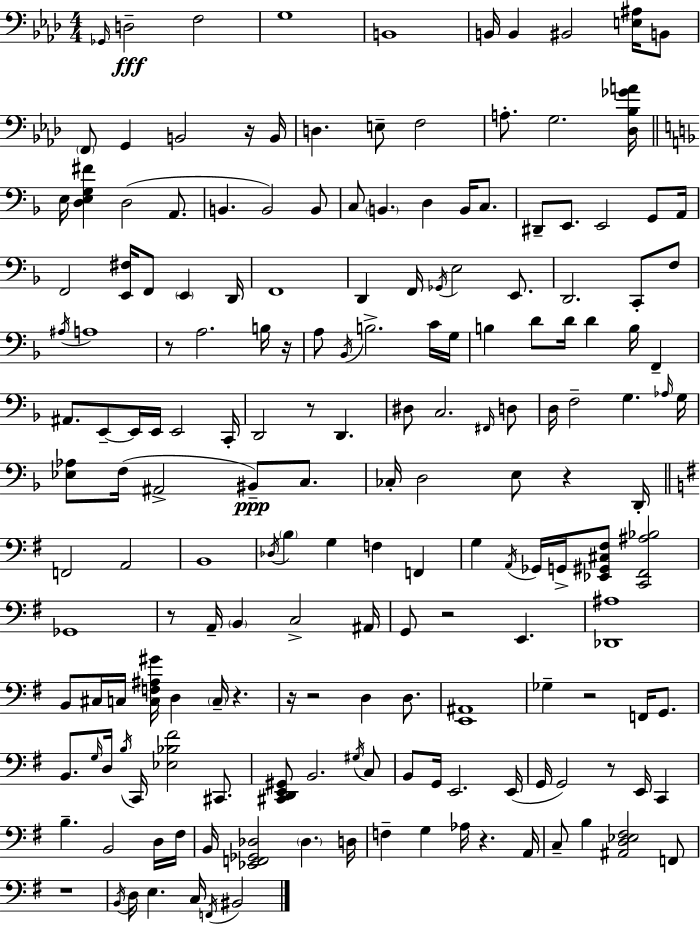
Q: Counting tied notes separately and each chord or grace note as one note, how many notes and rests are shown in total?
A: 181